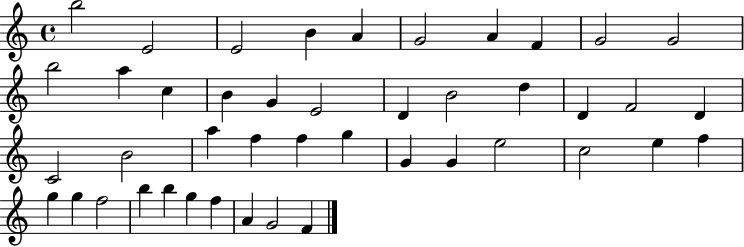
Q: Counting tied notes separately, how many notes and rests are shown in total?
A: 44